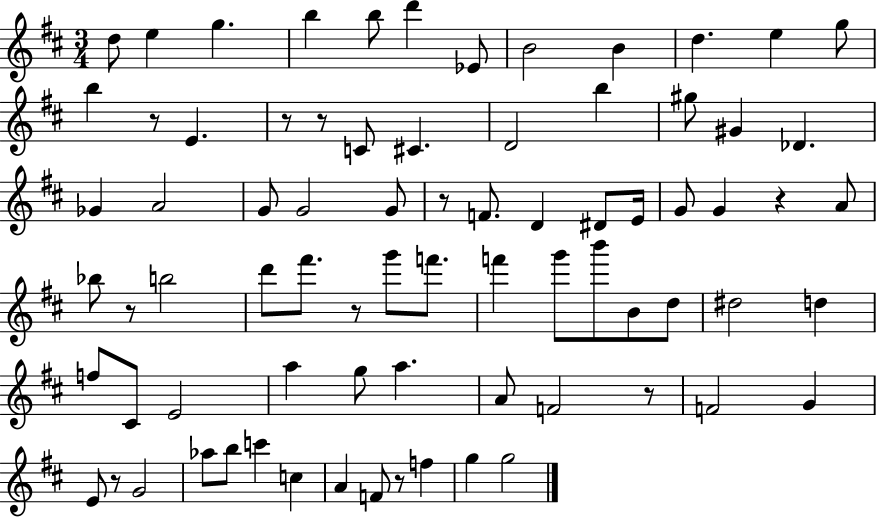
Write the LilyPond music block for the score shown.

{
  \clef treble
  \numericTimeSignature
  \time 3/4
  \key d \major
  d''8 e''4 g''4. | b''4 b''8 d'''4 ees'8 | b'2 b'4 | d''4. e''4 g''8 | \break b''4 r8 e'4. | r8 r8 c'8 cis'4. | d'2 b''4 | gis''8 gis'4 des'4. | \break ges'4 a'2 | g'8 g'2 g'8 | r8 f'8. d'4 dis'8 e'16 | g'8 g'4 r4 a'8 | \break bes''8 r8 b''2 | d'''8 fis'''8. r8 g'''8 f'''8. | f'''4 g'''8 b'''8 b'8 d''8 | dis''2 d''4 | \break f''8 cis'8 e'2 | a''4 g''8 a''4. | a'8 f'2 r8 | f'2 g'4 | \break e'8 r8 g'2 | aes''8 b''8 c'''4 c''4 | a'4 f'8 r8 f''4 | g''4 g''2 | \break \bar "|."
}